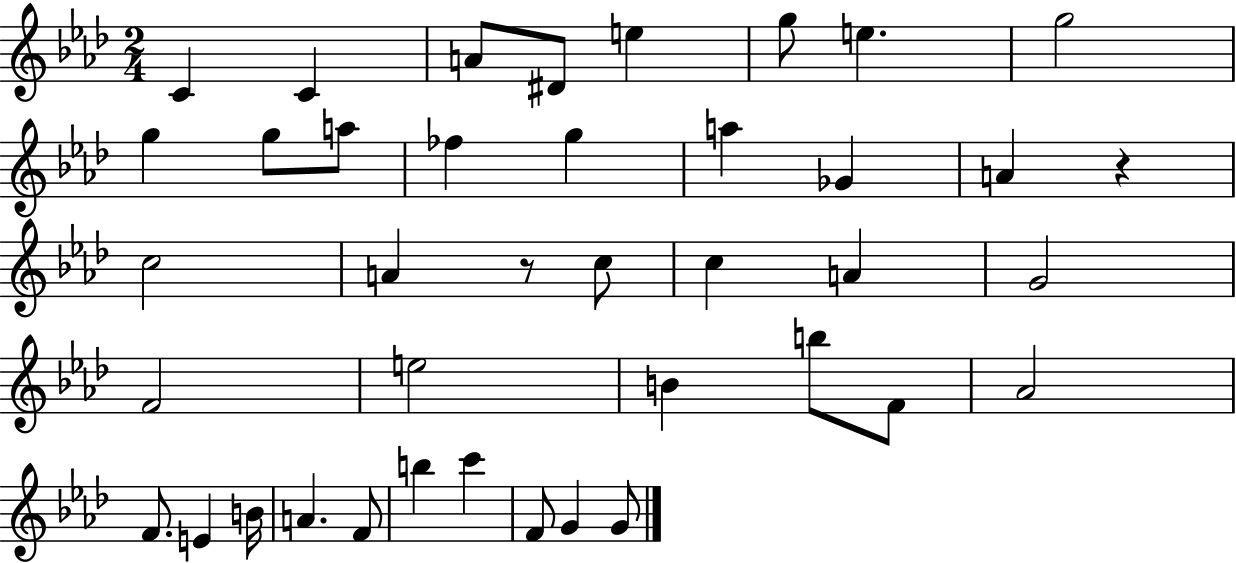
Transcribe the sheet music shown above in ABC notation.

X:1
T:
M:2/4
L:1/8
K:Ab
C2 C2 | =A ^D =e2 | g =e3 | g4 |
g2 g =a | _f2 g2 | =a2 _G2 | =A2 z2 |
c4 | =A2 z c | c2 =A2 | G4 |
F4 | =e4 | =B2 =b F | A4 |
F3/2 =E2 =B/2 | =A3 F | =b2 c'2 | F G2 G |]